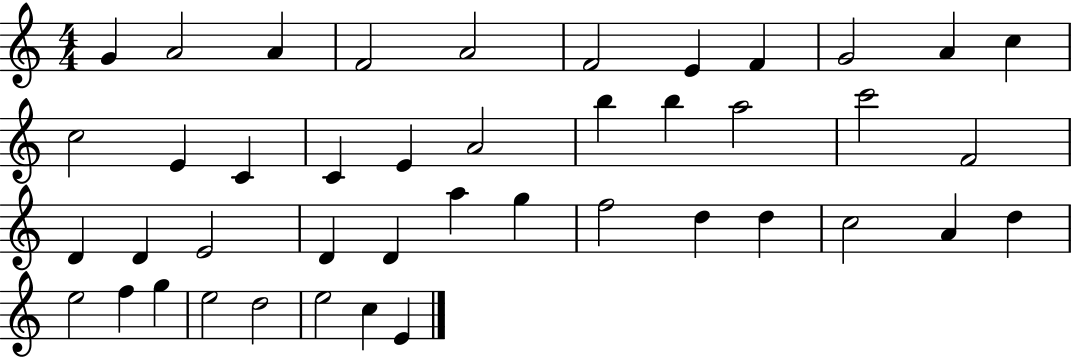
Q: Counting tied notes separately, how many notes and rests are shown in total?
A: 43